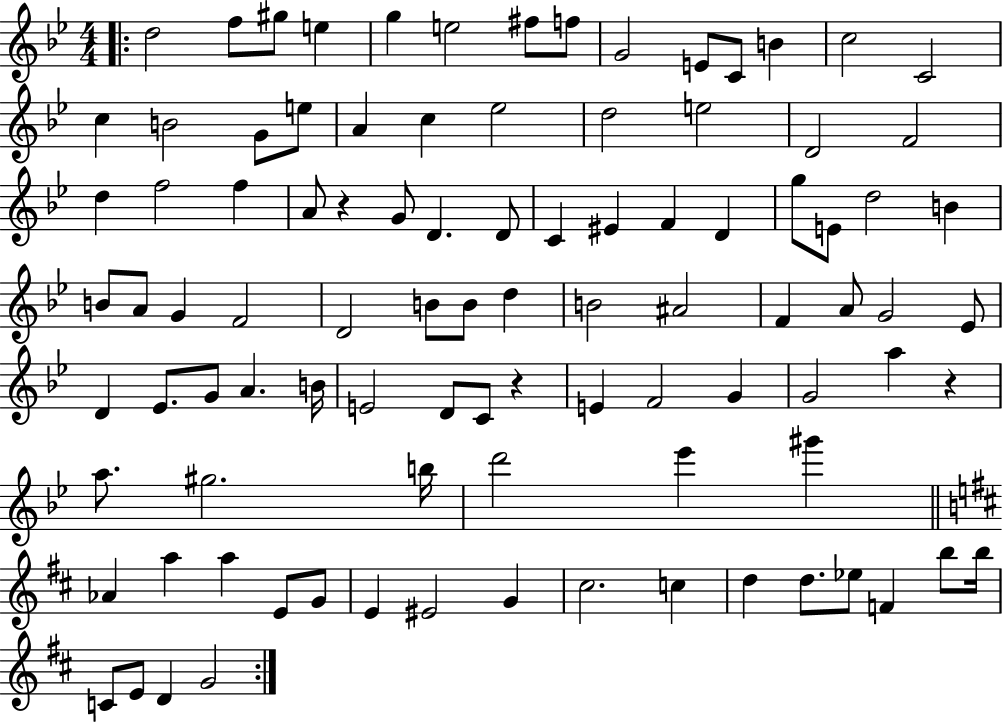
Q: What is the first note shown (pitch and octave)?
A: D5